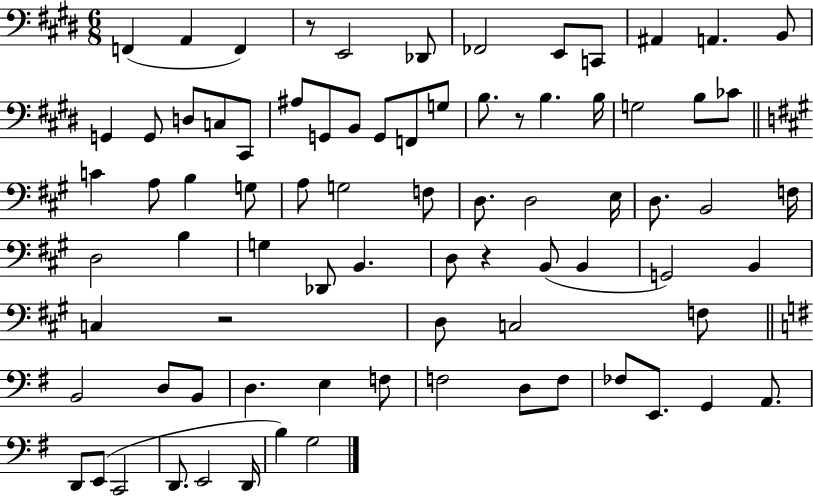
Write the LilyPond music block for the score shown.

{
  \clef bass
  \numericTimeSignature
  \time 6/8
  \key e \major
  f,4( a,4 f,4) | r8 e,2 des,8 | fes,2 e,8 c,8 | ais,4 a,4. b,8 | \break g,4 g,8 d8 c8 cis,8 | ais8 g,8 b,8 g,8 f,8 g8 | b8. r8 b4. b16 | g2 b8 ces'8 | \break \bar "||" \break \key a \major c'4 a8 b4 g8 | a8 g2 f8 | d8. d2 e16 | d8. b,2 f16 | \break d2 b4 | g4 des,8 b,4. | d8 r4 b,8( b,4 | g,2) b,4 | \break c4 r2 | d8 c2 f8 | \bar "||" \break \key e \minor b,2 d8 b,8 | d4. e4 f8 | f2 d8 f8 | fes8 e,8. g,4 a,8. | \break d,8 e,8( c,2 | d,8. e,2 d,16 | b4) g2 | \bar "|."
}